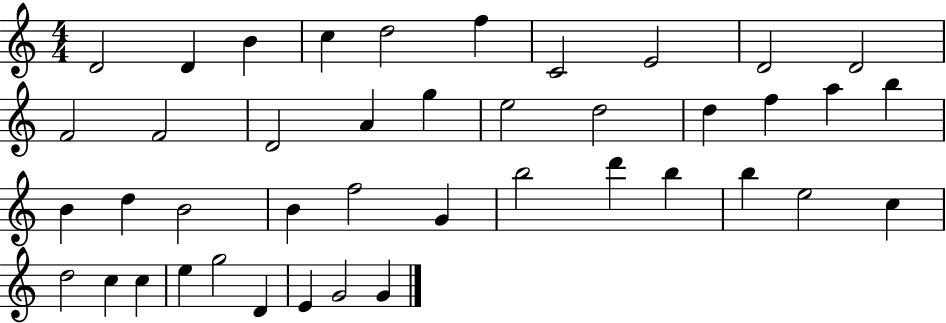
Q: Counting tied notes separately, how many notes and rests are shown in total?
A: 42